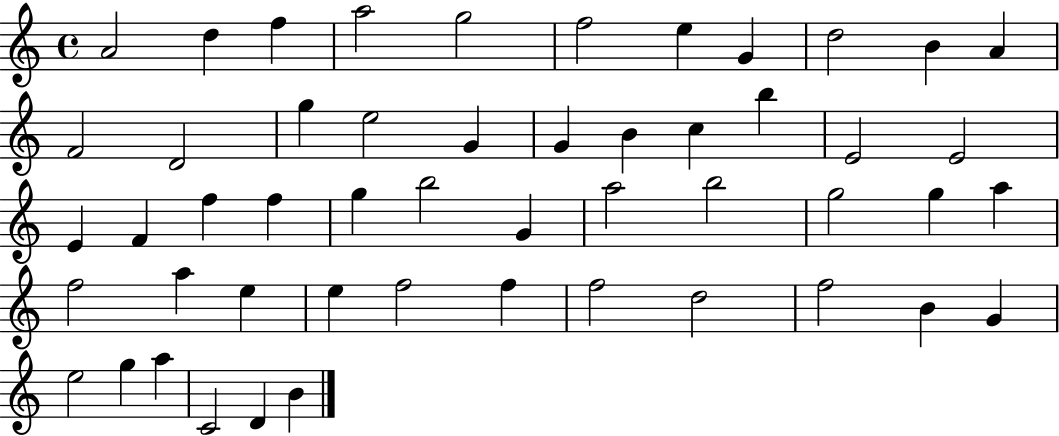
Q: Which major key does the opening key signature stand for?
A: C major